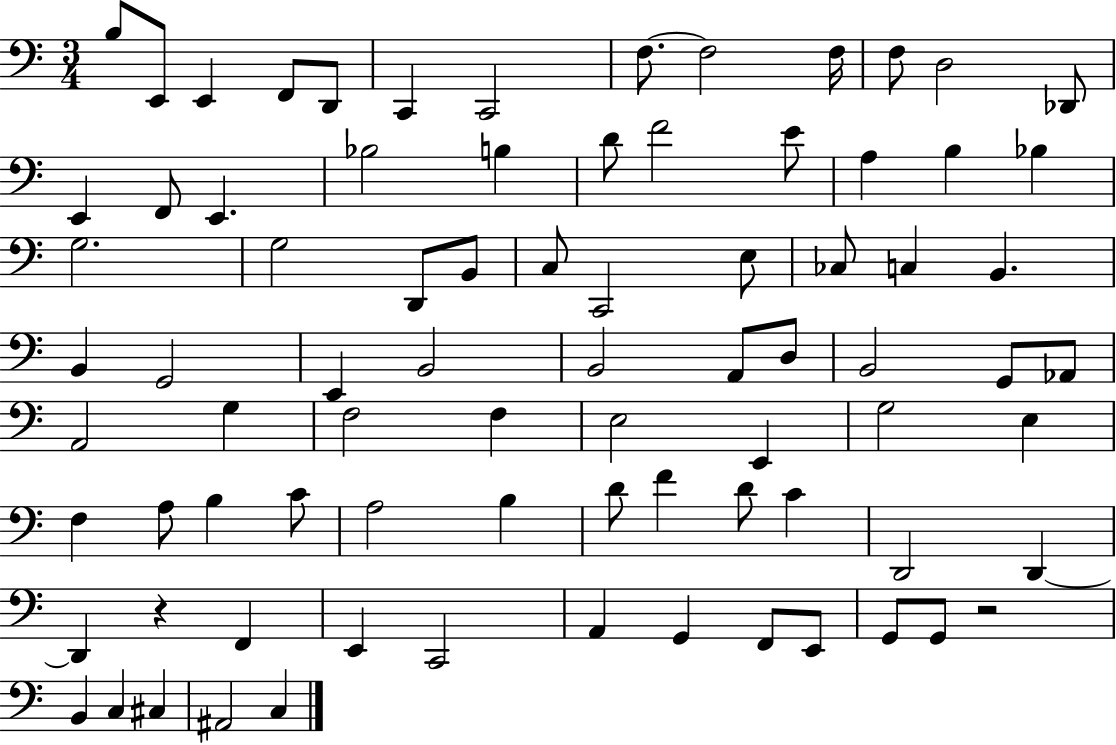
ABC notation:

X:1
T:
M:3/4
L:1/8
K:C clef=bass
B, E,, E,,2 F,, D,, | C,,2 C,,4 | F,3/2- F,4 F,/2 | F, D,4 _D,, |
E,,2 F,, E,,3 | _B,4 =B,2 | D F4 E | A,2 B,2 _B,2 |
G,6 | G,4 D,, B,, | C, C,,4 E, | _C, =C,2 B,,3 |
B,,2 G,,4 | E,,2 B,,4 | B,,4 A,, D, | B,,4 G,, _A,, |
A,,4 G,2 | F,4 F,2 | E,4 E,,2 | G,4 E,2 |
F,2 A, B,2 C | A,4 B,2 | D F2 D C2 | D,,4 D,,2- |
D,,2 z2 F,,2 | E,,2 C,,4 | A,,2 G,,2 F,, E,, | G,, G,, z4 |
B,,2 C,2 ^C,2 | ^A,,4 C,2 |]